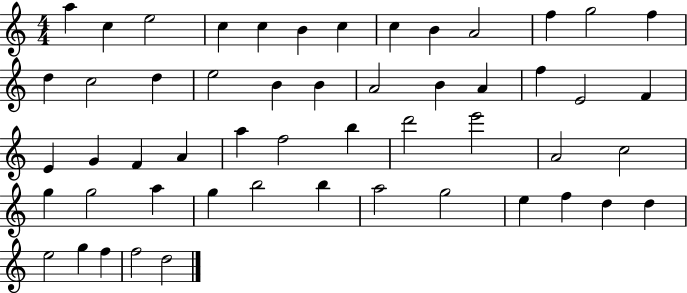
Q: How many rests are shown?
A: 0